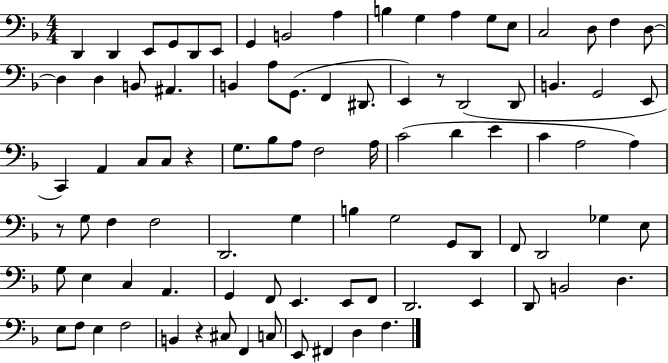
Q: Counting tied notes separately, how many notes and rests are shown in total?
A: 91